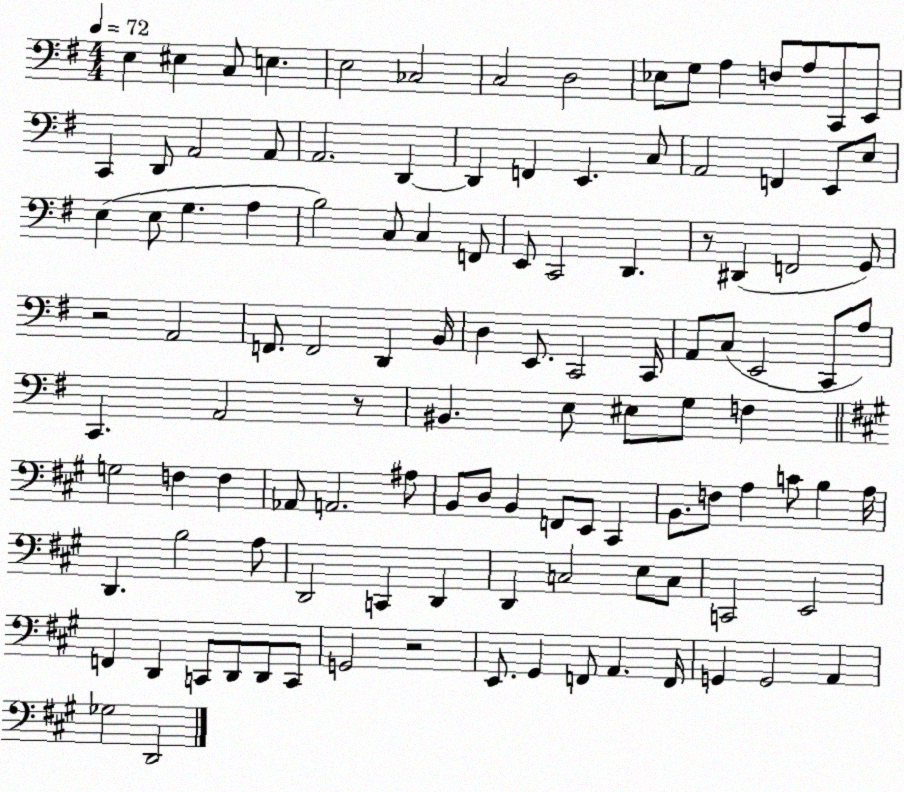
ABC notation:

X:1
T:
M:4/4
L:1/8
Q:1/4=72
K:G clef=bass
E,2 ^E,2 C, =E,3 | E,4 _C,4 | C,4 D,4 | _E, G, A,2 =F, A, C,, =E,, |
C,,2 D,, A,,4 A,, | A,,6 D,,2- | D,,2 =F,,2 E,,3 C, | A,,4 =F,,2 E,, E, |
(E,2 E, G,3 A,2 | B,4) C, C,2 =F,, | E,, C,,4 D,,3 | z (^D,,2 =F,,4 G,,) |
z4 A,,4 | =F,,3/2 =F,,4 D,,2 B,,/2 | D,2 E,,3/2 C,,4 C,,/2 | A,, (C, E,,4 C,, A,) |
C,,3 A,,4 z | ^B,,3 E, ^E, G, =F,2 ||
K:A clef=bass
=G,4 =F,2 =F,2 | _A,, =A,,6 ^A, | B,, D, B,,2 =F,, E,, C,,2 | B,,3/2 =F, A,2 =C B,2 A,/2 |
D,,3 B,4 A, | D,,4 =C,,2 D,,2 | D,,2 =C,4 E, =C, | =C,,4 E,,4 |
=F,,2 D,,2 =C,, D,, D,, =C,, | =G,,4 z4 | E,,3/2 G,,2 =F,, A,,3 =F,,/2 | =G,,2 =G,,4 A,,2 |
_G,4 D,,4 |]